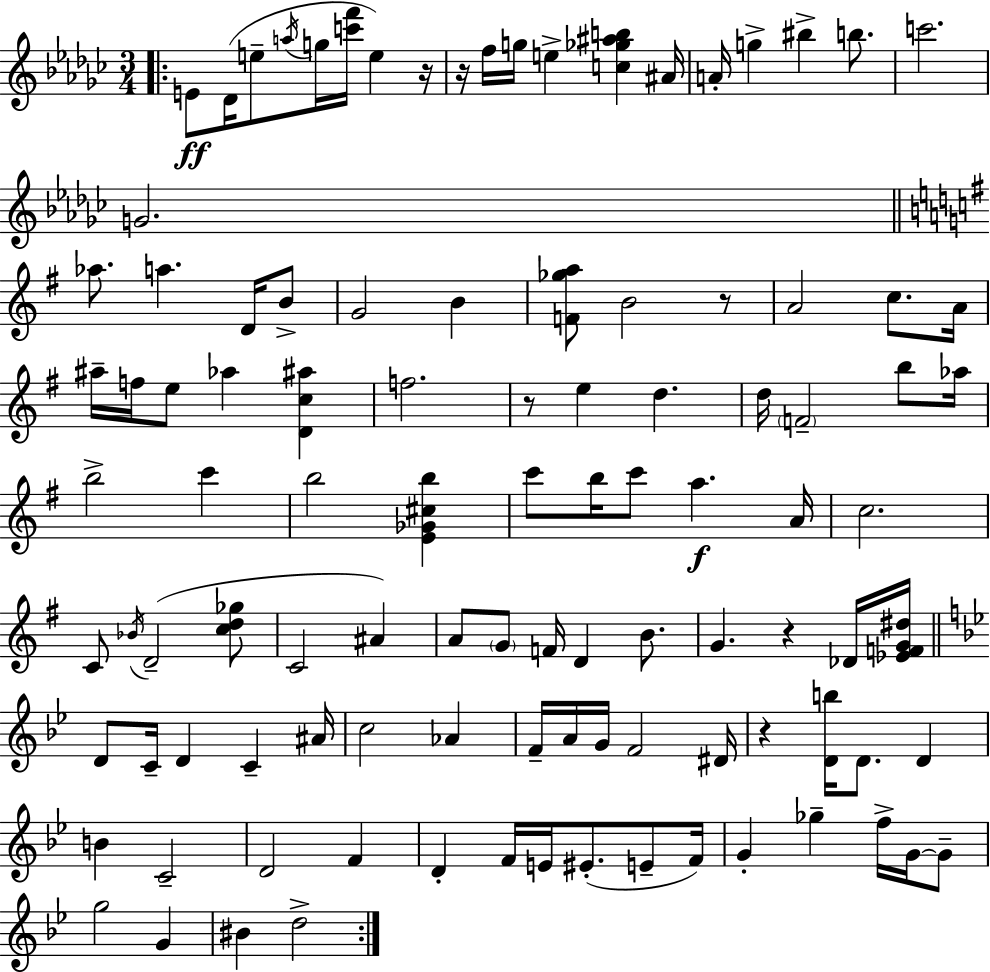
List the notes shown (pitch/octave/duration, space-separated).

E4/e Db4/s E5/e {A5/s} G5/s [C6,F6]/s E5/q R/s R/s F5/s G5/s E5/q [C5,Gb5,A#5,B5]/q A#4/s A4/s G5/q B#5/q B5/e. C6/h. G4/h. Ab5/e. A5/q. D4/s B4/e G4/h B4/q [F4,Gb5,A5]/e B4/h R/e A4/h C5/e. A4/s A#5/s F5/s E5/e Ab5/q [D4,C5,A#5]/q F5/h. R/e E5/q D5/q. D5/s F4/h B5/e Ab5/s B5/h C6/q B5/h [E4,Gb4,C#5,B5]/q C6/e B5/s C6/e A5/q. A4/s C5/h. C4/e {Bb4/s} D4/h [C5,D5,Gb5]/e C4/h A#4/q A4/e G4/e F4/s D4/q B4/e. G4/q. R/q Db4/s [Eb4,F4,G4,D#5]/s D4/e C4/s D4/q C4/q A#4/s C5/h Ab4/q F4/s A4/s G4/s F4/h D#4/s R/q [D4,B5]/s D4/e. D4/q B4/q C4/h D4/h F4/q D4/q F4/s E4/s E#4/e. E4/e F4/s G4/q Gb5/q F5/s G4/s G4/e G5/h G4/q B#4/q D5/h